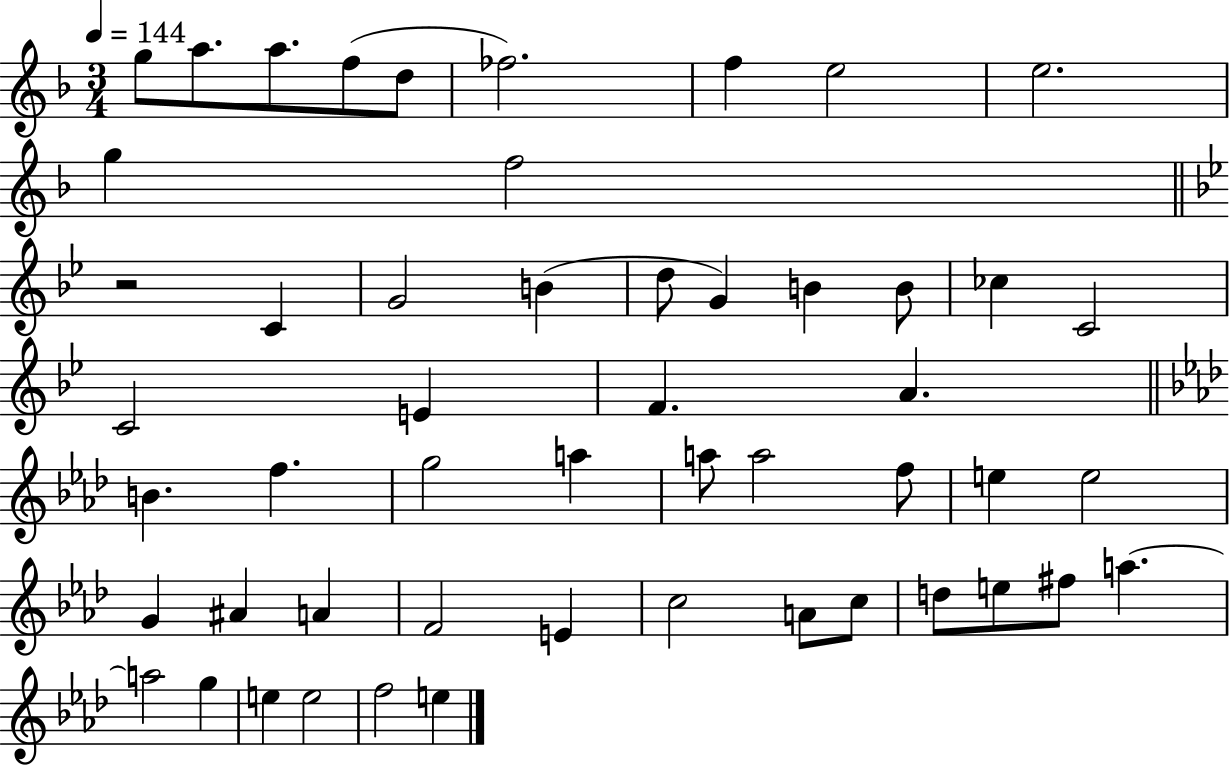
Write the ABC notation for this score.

X:1
T:
M:3/4
L:1/8
Q:1/4=144
K:F
g a3/2 a3/2 (f d | _f6) | f2 e4 | e6 |
g2 f4 ||
K:Bb
z4 C2 | G4 (=B2 | d G2) =B2 =B | _c2 =C4 |
C4 =E2 | F3 A3 ||
K:Ab
=B3 f3 | g4 =a2 | =a =a4 f | =e2 =e4 |
G2 ^A2 =A2 | F4 =E2 | c4 =A c | =d =e ^f =a3- |
=a4 g2 | =e2 =e4 | f4 =e2 |]